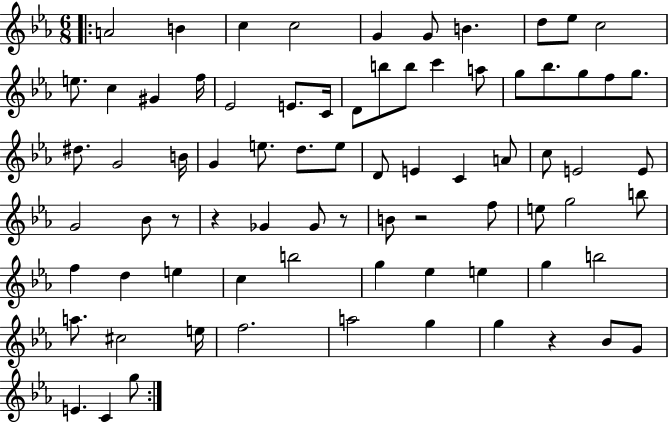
A4/h B4/q C5/q C5/h G4/q G4/e B4/q. D5/e Eb5/e C5/h E5/e. C5/q G#4/q F5/s Eb4/h E4/e. C4/s D4/e B5/e B5/e C6/q A5/e G5/e Bb5/e. G5/e F5/e G5/e. D#5/e. G4/h B4/s G4/q E5/e. D5/e. E5/e D4/e E4/q C4/q A4/e C5/e E4/h E4/e G4/h Bb4/e R/e R/q Gb4/q Gb4/e R/e B4/e R/h F5/e E5/e G5/h B5/e F5/q D5/q E5/q C5/q B5/h G5/q Eb5/q E5/q G5/q B5/h A5/e. C#5/h E5/s F5/h. A5/h G5/q G5/q R/q Bb4/e G4/e E4/q. C4/q G5/e